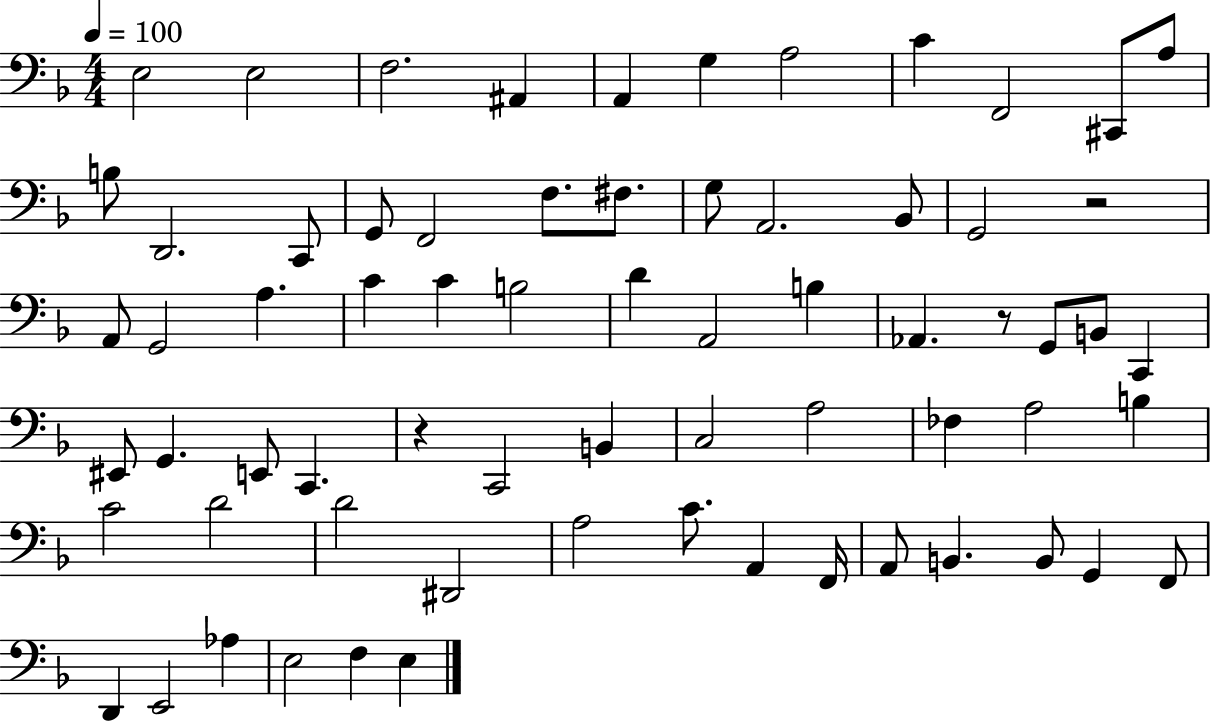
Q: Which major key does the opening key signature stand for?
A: F major